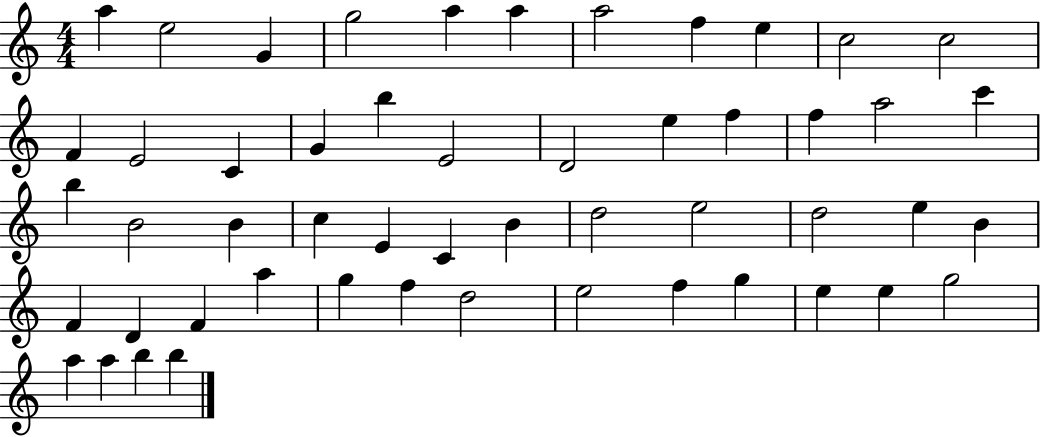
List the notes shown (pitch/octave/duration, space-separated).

A5/q E5/h G4/q G5/h A5/q A5/q A5/h F5/q E5/q C5/h C5/h F4/q E4/h C4/q G4/q B5/q E4/h D4/h E5/q F5/q F5/q A5/h C6/q B5/q B4/h B4/q C5/q E4/q C4/q B4/q D5/h E5/h D5/h E5/q B4/q F4/q D4/q F4/q A5/q G5/q F5/q D5/h E5/h F5/q G5/q E5/q E5/q G5/h A5/q A5/q B5/q B5/q